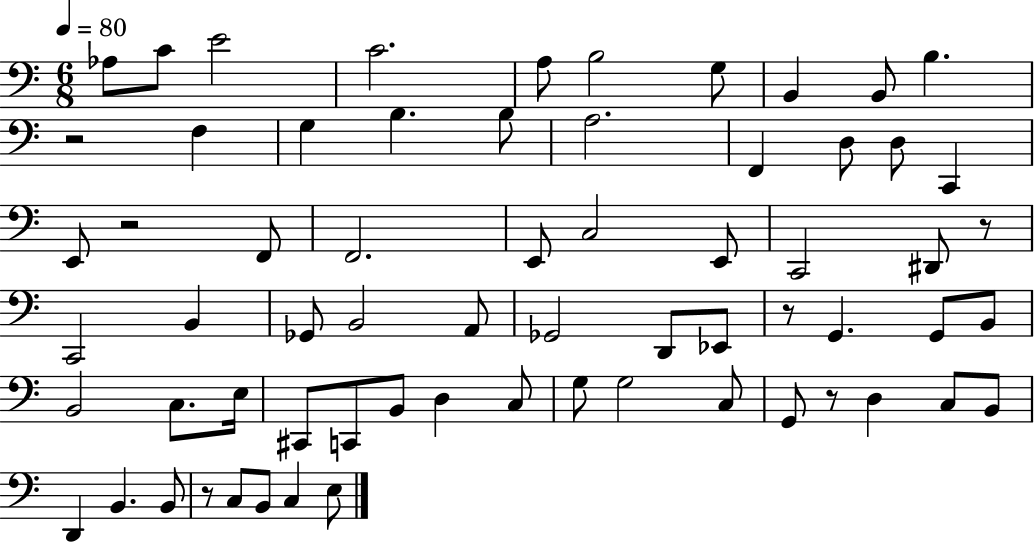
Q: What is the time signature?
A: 6/8